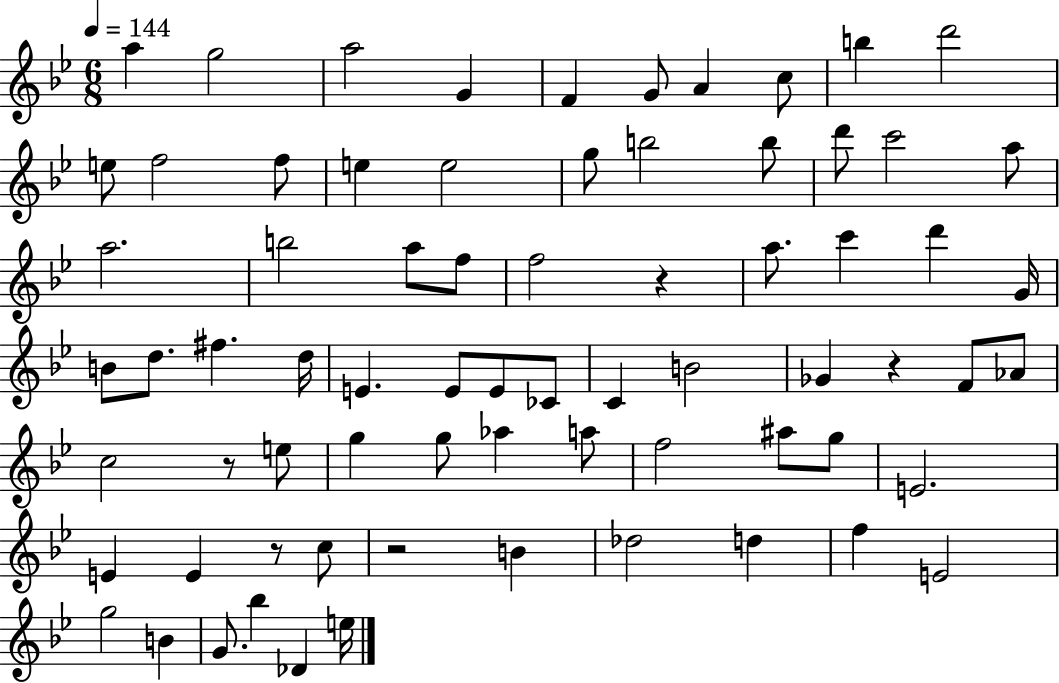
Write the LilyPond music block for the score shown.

{
  \clef treble
  \numericTimeSignature
  \time 6/8
  \key bes \major
  \tempo 4 = 144
  a''4 g''2 | a''2 g'4 | f'4 g'8 a'4 c''8 | b''4 d'''2 | \break e''8 f''2 f''8 | e''4 e''2 | g''8 b''2 b''8 | d'''8 c'''2 a''8 | \break a''2. | b''2 a''8 f''8 | f''2 r4 | a''8. c'''4 d'''4 g'16 | \break b'8 d''8. fis''4. d''16 | e'4. e'8 e'8 ces'8 | c'4 b'2 | ges'4 r4 f'8 aes'8 | \break c''2 r8 e''8 | g''4 g''8 aes''4 a''8 | f''2 ais''8 g''8 | e'2. | \break e'4 e'4 r8 c''8 | r2 b'4 | des''2 d''4 | f''4 e'2 | \break g''2 b'4 | g'8. bes''4 des'4 e''16 | \bar "|."
}